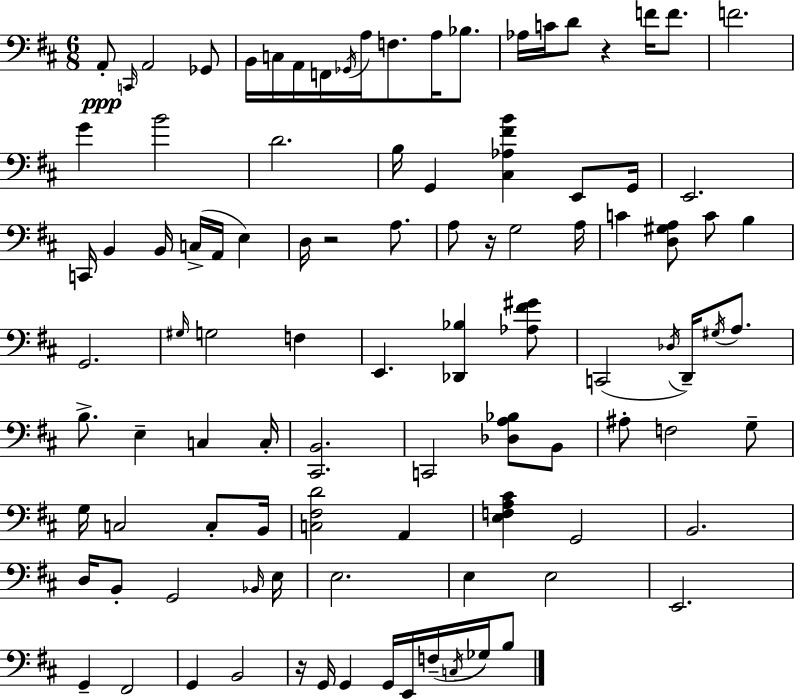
A2/e {C2/s} A2/h Gb2/e B2/s C3/s A2/s F2/s {Gb2/s} A3/s F3/e. A3/s Bb3/e. Ab3/s C4/s D4/e R/q F4/s F4/e. F4/h. G4/q B4/h D4/h. B3/s G2/q [C#3,Ab3,F#4,B4]/q E2/e G2/s E2/h. C2/s B2/q B2/s C3/s A2/s E3/q D3/s R/h A3/e. A3/e R/s G3/h A3/s C4/q [D3,G#3,A3]/e C4/e B3/q G2/h. {G#3/s} G3/h F3/q E2/q. [Db2,Bb3]/q [Ab3,F#4,G#4]/e C2/h {Db3/s} D2/s {G#3/s} A3/e. B3/e. E3/q C3/q C3/s [C#2,B2]/h. C2/h [Db3,A3,Bb3]/e B2/e A#3/e F3/h G3/e G3/s C3/h C3/e B2/s [C3,F#3,D4]/h A2/q [E3,F3,A3,C#4]/q G2/h B2/h. D3/s B2/e G2/h {Bb2/s} E3/s E3/h. E3/q E3/h E2/h. G2/q F#2/h G2/q B2/h R/s G2/s G2/q G2/s E2/s F3/s {C3/s} Gb3/s B3/e